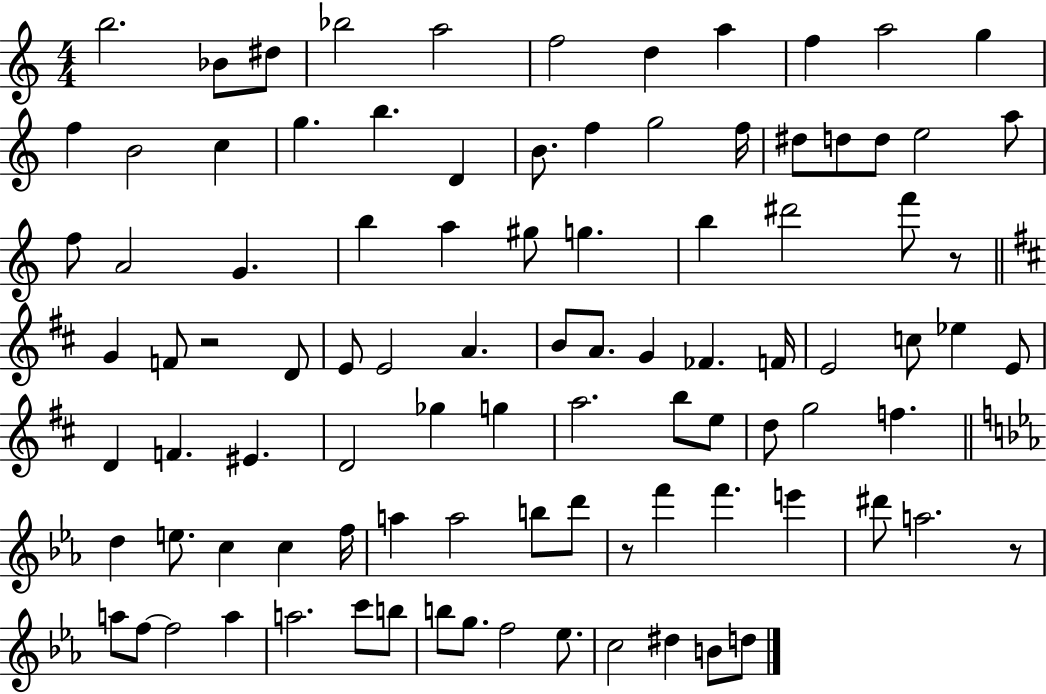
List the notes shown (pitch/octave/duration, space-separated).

B5/h. Bb4/e D#5/e Bb5/h A5/h F5/h D5/q A5/q F5/q A5/h G5/q F5/q B4/h C5/q G5/q. B5/q. D4/q B4/e. F5/q G5/h F5/s D#5/e D5/e D5/e E5/h A5/e F5/e A4/h G4/q. B5/q A5/q G#5/e G5/q. B5/q D#6/h F6/e R/e G4/q F4/e R/h D4/e E4/e E4/h A4/q. B4/e A4/e. G4/q Fb4/q. F4/s E4/h C5/e Eb5/q E4/e D4/q F4/q. E#4/q. D4/h Gb5/q G5/q A5/h. B5/e E5/e D5/e G5/h F5/q. D5/q E5/e. C5/q C5/q F5/s A5/q A5/h B5/e D6/e R/e F6/q F6/q. E6/q D#6/e A5/h. R/e A5/e F5/e F5/h A5/q A5/h. C6/e B5/e B5/e G5/e. F5/h Eb5/e. C5/h D#5/q B4/e D5/e